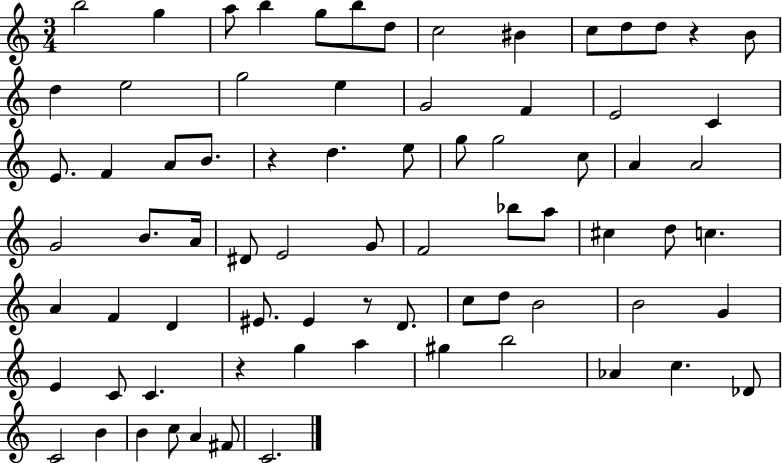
{
  \clef treble
  \numericTimeSignature
  \time 3/4
  \key c \major
  b''2 g''4 | a''8 b''4 g''8 b''8 d''8 | c''2 bis'4 | c''8 d''8 d''8 r4 b'8 | \break d''4 e''2 | g''2 e''4 | g'2 f'4 | e'2 c'4 | \break e'8. f'4 a'8 b'8. | r4 d''4. e''8 | g''8 g''2 c''8 | a'4 a'2 | \break g'2 b'8. a'16 | dis'8 e'2 g'8 | f'2 bes''8 a''8 | cis''4 d''8 c''4. | \break a'4 f'4 d'4 | eis'8. eis'4 r8 d'8. | c''8 d''8 b'2 | b'2 g'4 | \break e'4 c'8 c'4. | r4 g''4 a''4 | gis''4 b''2 | aes'4 c''4. des'8 | \break c'2 b'4 | b'4 c''8 a'4 fis'8 | c'2. | \bar "|."
}